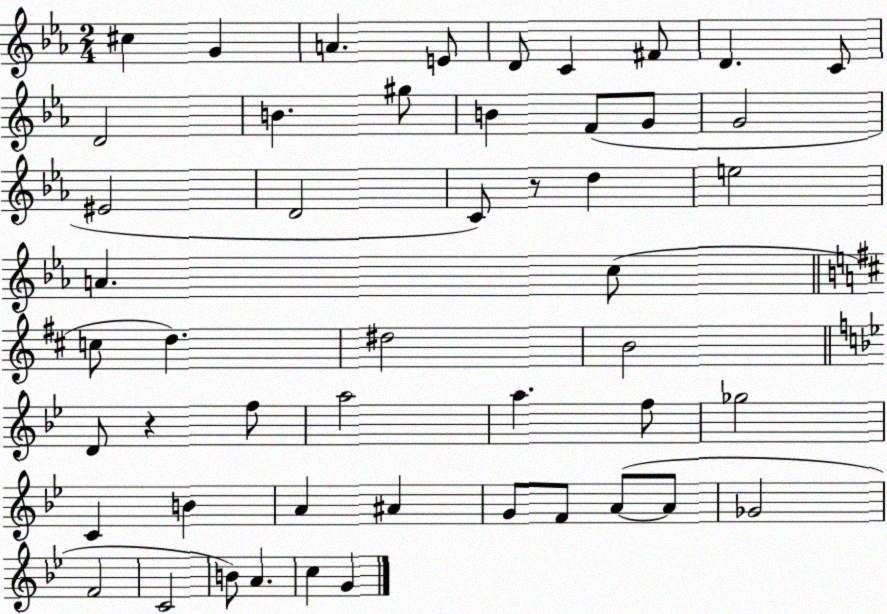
X:1
T:
M:2/4
L:1/8
K:Eb
^c2 G2 | =A3 =E | D C2 ^F | D3 C |
D4 | =B3 ^g | =B2 (F G | G4 |
^E4 | D4 | C) z d2 | =e4 |
=A3 (c ||
K:Bm
=c d3) | ^d4 | B4 ||
K:Bb
D z2 f | a4 | a3 f | _g4 |
C2 =B2 | A2 ^A2 | G F (A- A | _G4 |
F4 | C4 | =B) A3 | c2 G2 |]